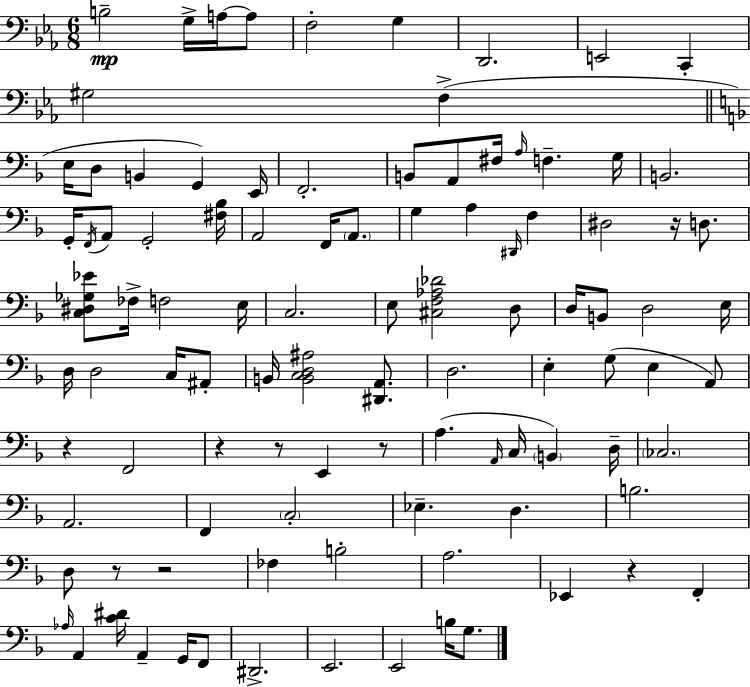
X:1
T:
M:6/8
L:1/8
K:Eb clef=bass
!mp!!tenuto!=B,4 !accent!G,/2 =A,/2- =A, | .F,4 G,2 | D,,6 | =E,,4 .C,,2 |
^G,4 (!accent!F,2 ||
K:Dm clef=bass
E,/2 D, =B,,2 G,,2) E,,/2 | .F,,6 | =B,, A,, ^F,/2 {A,/2} !tenuto!=F,3 G,/2 | =B,,6 |
.G,,/2 {/F,,/2} A,, .G,,4 [^F,B,]/2 | A,,4 F,,/2 A,,3/2 | G,2 A,2 {^D,,/2} F,2 | ^D,4 z/2 =D,3/2 |
[C,^D,_G,_E] !accent!_F,/2 =F,4 =E,/2 | C,6 | E, [^C,F,_A,_D]4 =D, | D,/2 =B,, D,4 E,/2 |
D,/2 D,4 C,/2 .^A,, | =B,,/2 [=B,,C,D,^A,]4 [^D,,=A,,]3/2 | D,6 | .E,2 (G, E,2 A,,) |
z2 F,,4 | z2 z E,,2 z | (A,3 {A,,/2} C,/2 =B,,2) !tenuto!D,/2 | _C,6 |
A,,6 | F,,2 .C,4 | !tenuto!_E,3 D,3 | =B,6 |
D, z z4 | _F,2 .=B,4 | A,6 | _E,,2 z2 .F,,2 |
{_A,/2} =A,,2 [C^D]/2 !tenuto!=A,,2 G,,/2 F,, | !accent!^D,,6 | E,,6 | E,,4 =B,/2 G,3/2 |]